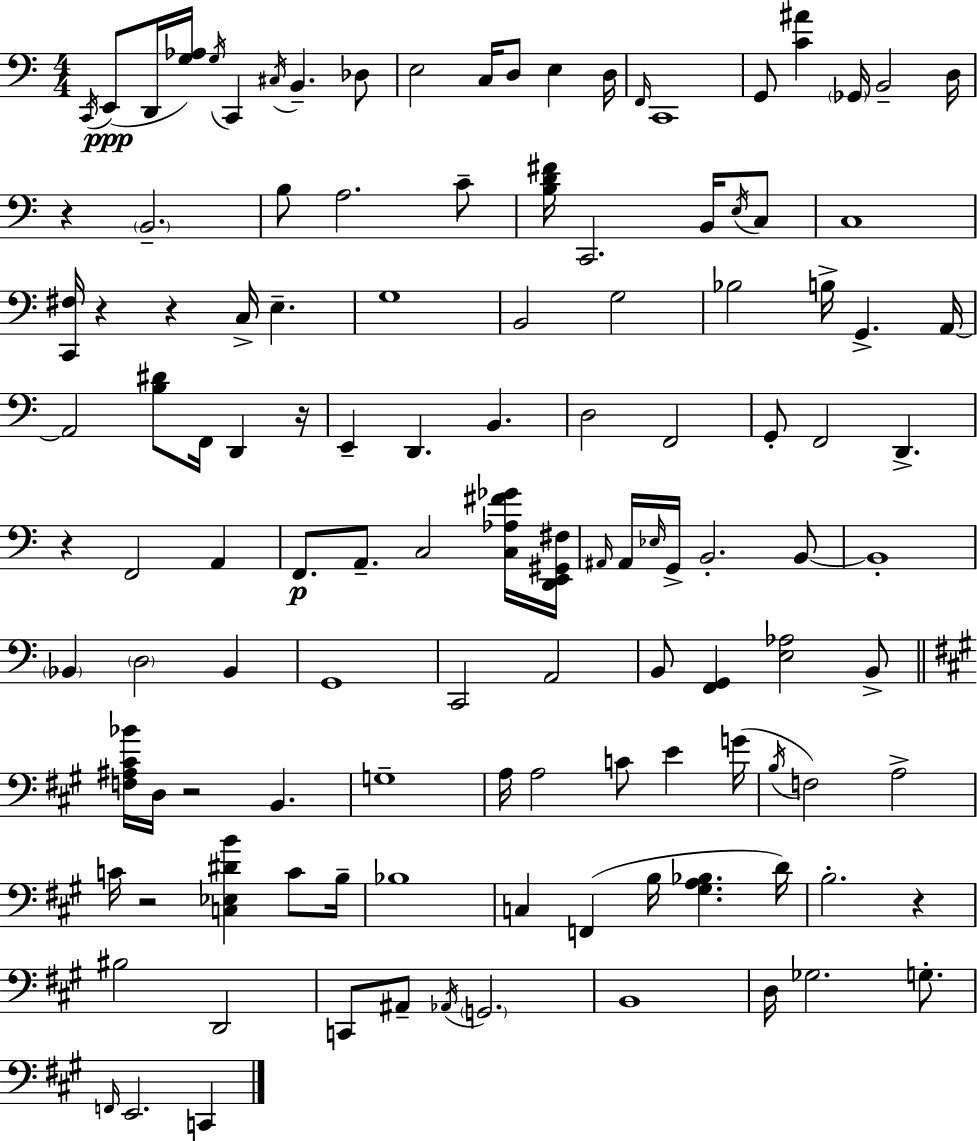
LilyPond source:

{
  \clef bass
  \numericTimeSignature
  \time 4/4
  \key a \minor
  \acciaccatura { c,16 }(\ppp e,8 d,16 <g aes>16) \acciaccatura { g16 } c,4 \acciaccatura { cis16 } b,4.-- des8 | e2 c16 d8 e4 d16 | \grace { f,16 } c,1 | g,8 <c' ais'>4 \parenthesize ges,16 b,2-- d16 | \break r4 \parenthesize b,2.-- | b8 a2. c'8-- | <b d' fis'>16 c,2. b,16 \acciaccatura { e16 } c8 | c1 | \break <c, fis>16 r4 r4 c16-> e4.-- | g1 | b,2 g2 | bes2 b16-> g,4.-> a,16~ | \break a,2 <b dis'>8 f,16 d,4 r16 | e,4-- d,4. b,4. | d2 f,2 | g,8-. f,2 d,4.-> | \break r4 f,2 a,4 | f,8.\p a,8.-- c2 <c aes fis' ges'>16 <d, e, gis, fis>16 | \grace { ais,16 } ais,16 \grace { ees16 } g,16-> b,2.-. b,8~ | b,1-. | \break \parenthesize bes,4 \parenthesize d2 bes,4 | g,1 | c,2 a,2 | b,8 <f, g,>4 <e aes>2 b,8-> | \break \bar "||" \break \key a \major <f ais cis' bes'>16 d16 r2 b,4. | g1-- | a16 a2 c'8 e'4 g'16( | \acciaccatura { b16 } f2) a2-> | \break c'16 r2 <c ees dis' b'>4 c'8 b16-- | bes1 | c4 f,4( b16 <gis a bes>4. d'16) | b2.-. r4 | \break bis2 d,2 | c,8 ais,8-- \acciaccatura { aes,16 } \parenthesize g,2. | b,1 | d16 ges2. g8.-. | \break \grace { f,16 } e,2. c,4 | \bar "|."
}